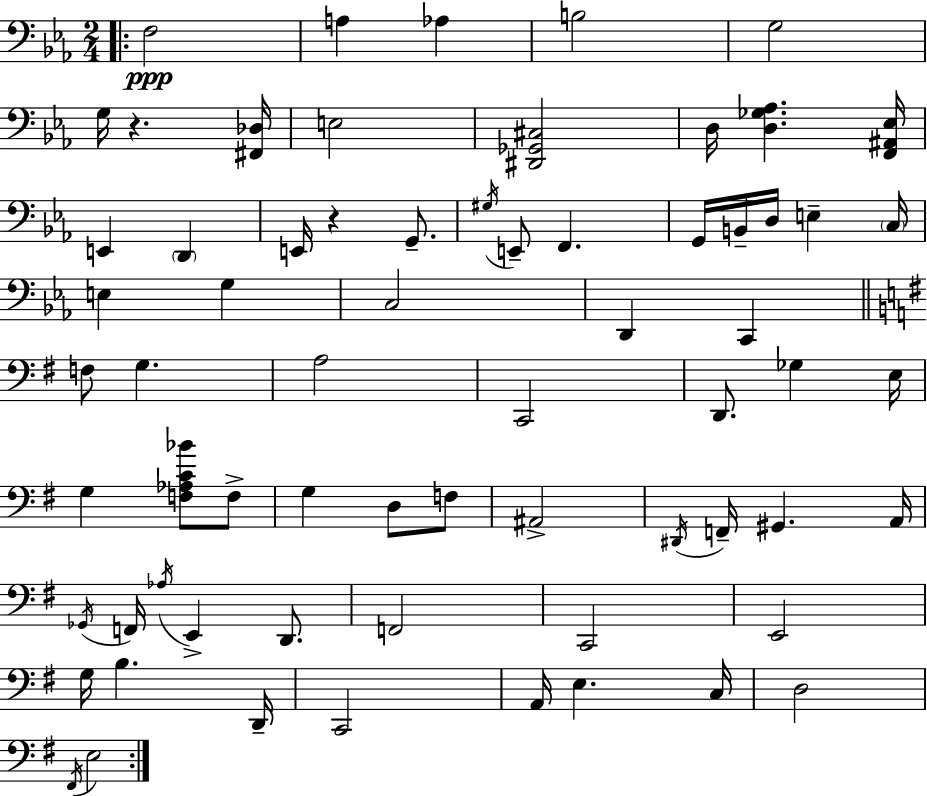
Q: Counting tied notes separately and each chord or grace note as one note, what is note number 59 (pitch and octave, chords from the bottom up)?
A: C2